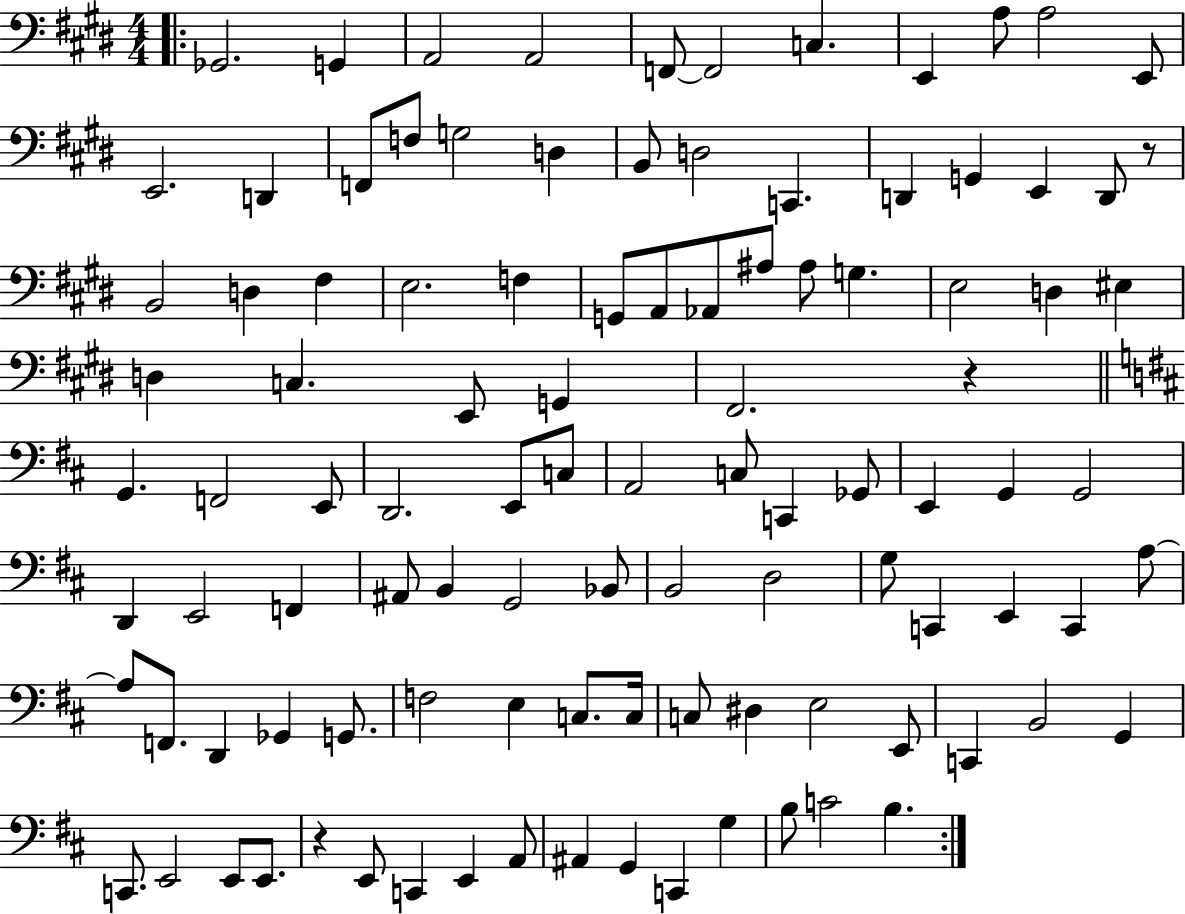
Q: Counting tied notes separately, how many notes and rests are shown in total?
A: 104